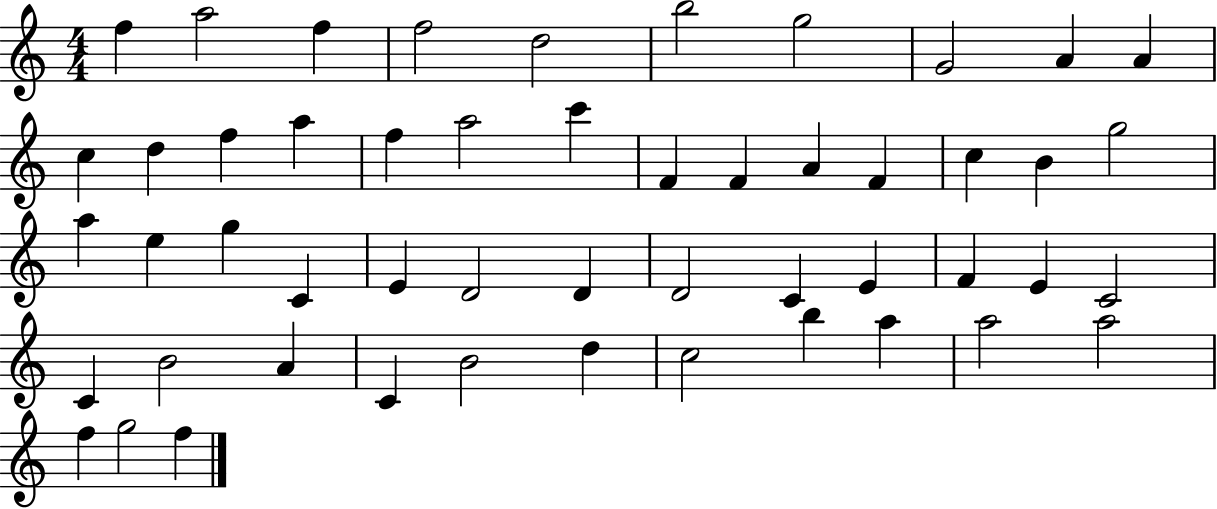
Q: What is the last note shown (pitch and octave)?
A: F5